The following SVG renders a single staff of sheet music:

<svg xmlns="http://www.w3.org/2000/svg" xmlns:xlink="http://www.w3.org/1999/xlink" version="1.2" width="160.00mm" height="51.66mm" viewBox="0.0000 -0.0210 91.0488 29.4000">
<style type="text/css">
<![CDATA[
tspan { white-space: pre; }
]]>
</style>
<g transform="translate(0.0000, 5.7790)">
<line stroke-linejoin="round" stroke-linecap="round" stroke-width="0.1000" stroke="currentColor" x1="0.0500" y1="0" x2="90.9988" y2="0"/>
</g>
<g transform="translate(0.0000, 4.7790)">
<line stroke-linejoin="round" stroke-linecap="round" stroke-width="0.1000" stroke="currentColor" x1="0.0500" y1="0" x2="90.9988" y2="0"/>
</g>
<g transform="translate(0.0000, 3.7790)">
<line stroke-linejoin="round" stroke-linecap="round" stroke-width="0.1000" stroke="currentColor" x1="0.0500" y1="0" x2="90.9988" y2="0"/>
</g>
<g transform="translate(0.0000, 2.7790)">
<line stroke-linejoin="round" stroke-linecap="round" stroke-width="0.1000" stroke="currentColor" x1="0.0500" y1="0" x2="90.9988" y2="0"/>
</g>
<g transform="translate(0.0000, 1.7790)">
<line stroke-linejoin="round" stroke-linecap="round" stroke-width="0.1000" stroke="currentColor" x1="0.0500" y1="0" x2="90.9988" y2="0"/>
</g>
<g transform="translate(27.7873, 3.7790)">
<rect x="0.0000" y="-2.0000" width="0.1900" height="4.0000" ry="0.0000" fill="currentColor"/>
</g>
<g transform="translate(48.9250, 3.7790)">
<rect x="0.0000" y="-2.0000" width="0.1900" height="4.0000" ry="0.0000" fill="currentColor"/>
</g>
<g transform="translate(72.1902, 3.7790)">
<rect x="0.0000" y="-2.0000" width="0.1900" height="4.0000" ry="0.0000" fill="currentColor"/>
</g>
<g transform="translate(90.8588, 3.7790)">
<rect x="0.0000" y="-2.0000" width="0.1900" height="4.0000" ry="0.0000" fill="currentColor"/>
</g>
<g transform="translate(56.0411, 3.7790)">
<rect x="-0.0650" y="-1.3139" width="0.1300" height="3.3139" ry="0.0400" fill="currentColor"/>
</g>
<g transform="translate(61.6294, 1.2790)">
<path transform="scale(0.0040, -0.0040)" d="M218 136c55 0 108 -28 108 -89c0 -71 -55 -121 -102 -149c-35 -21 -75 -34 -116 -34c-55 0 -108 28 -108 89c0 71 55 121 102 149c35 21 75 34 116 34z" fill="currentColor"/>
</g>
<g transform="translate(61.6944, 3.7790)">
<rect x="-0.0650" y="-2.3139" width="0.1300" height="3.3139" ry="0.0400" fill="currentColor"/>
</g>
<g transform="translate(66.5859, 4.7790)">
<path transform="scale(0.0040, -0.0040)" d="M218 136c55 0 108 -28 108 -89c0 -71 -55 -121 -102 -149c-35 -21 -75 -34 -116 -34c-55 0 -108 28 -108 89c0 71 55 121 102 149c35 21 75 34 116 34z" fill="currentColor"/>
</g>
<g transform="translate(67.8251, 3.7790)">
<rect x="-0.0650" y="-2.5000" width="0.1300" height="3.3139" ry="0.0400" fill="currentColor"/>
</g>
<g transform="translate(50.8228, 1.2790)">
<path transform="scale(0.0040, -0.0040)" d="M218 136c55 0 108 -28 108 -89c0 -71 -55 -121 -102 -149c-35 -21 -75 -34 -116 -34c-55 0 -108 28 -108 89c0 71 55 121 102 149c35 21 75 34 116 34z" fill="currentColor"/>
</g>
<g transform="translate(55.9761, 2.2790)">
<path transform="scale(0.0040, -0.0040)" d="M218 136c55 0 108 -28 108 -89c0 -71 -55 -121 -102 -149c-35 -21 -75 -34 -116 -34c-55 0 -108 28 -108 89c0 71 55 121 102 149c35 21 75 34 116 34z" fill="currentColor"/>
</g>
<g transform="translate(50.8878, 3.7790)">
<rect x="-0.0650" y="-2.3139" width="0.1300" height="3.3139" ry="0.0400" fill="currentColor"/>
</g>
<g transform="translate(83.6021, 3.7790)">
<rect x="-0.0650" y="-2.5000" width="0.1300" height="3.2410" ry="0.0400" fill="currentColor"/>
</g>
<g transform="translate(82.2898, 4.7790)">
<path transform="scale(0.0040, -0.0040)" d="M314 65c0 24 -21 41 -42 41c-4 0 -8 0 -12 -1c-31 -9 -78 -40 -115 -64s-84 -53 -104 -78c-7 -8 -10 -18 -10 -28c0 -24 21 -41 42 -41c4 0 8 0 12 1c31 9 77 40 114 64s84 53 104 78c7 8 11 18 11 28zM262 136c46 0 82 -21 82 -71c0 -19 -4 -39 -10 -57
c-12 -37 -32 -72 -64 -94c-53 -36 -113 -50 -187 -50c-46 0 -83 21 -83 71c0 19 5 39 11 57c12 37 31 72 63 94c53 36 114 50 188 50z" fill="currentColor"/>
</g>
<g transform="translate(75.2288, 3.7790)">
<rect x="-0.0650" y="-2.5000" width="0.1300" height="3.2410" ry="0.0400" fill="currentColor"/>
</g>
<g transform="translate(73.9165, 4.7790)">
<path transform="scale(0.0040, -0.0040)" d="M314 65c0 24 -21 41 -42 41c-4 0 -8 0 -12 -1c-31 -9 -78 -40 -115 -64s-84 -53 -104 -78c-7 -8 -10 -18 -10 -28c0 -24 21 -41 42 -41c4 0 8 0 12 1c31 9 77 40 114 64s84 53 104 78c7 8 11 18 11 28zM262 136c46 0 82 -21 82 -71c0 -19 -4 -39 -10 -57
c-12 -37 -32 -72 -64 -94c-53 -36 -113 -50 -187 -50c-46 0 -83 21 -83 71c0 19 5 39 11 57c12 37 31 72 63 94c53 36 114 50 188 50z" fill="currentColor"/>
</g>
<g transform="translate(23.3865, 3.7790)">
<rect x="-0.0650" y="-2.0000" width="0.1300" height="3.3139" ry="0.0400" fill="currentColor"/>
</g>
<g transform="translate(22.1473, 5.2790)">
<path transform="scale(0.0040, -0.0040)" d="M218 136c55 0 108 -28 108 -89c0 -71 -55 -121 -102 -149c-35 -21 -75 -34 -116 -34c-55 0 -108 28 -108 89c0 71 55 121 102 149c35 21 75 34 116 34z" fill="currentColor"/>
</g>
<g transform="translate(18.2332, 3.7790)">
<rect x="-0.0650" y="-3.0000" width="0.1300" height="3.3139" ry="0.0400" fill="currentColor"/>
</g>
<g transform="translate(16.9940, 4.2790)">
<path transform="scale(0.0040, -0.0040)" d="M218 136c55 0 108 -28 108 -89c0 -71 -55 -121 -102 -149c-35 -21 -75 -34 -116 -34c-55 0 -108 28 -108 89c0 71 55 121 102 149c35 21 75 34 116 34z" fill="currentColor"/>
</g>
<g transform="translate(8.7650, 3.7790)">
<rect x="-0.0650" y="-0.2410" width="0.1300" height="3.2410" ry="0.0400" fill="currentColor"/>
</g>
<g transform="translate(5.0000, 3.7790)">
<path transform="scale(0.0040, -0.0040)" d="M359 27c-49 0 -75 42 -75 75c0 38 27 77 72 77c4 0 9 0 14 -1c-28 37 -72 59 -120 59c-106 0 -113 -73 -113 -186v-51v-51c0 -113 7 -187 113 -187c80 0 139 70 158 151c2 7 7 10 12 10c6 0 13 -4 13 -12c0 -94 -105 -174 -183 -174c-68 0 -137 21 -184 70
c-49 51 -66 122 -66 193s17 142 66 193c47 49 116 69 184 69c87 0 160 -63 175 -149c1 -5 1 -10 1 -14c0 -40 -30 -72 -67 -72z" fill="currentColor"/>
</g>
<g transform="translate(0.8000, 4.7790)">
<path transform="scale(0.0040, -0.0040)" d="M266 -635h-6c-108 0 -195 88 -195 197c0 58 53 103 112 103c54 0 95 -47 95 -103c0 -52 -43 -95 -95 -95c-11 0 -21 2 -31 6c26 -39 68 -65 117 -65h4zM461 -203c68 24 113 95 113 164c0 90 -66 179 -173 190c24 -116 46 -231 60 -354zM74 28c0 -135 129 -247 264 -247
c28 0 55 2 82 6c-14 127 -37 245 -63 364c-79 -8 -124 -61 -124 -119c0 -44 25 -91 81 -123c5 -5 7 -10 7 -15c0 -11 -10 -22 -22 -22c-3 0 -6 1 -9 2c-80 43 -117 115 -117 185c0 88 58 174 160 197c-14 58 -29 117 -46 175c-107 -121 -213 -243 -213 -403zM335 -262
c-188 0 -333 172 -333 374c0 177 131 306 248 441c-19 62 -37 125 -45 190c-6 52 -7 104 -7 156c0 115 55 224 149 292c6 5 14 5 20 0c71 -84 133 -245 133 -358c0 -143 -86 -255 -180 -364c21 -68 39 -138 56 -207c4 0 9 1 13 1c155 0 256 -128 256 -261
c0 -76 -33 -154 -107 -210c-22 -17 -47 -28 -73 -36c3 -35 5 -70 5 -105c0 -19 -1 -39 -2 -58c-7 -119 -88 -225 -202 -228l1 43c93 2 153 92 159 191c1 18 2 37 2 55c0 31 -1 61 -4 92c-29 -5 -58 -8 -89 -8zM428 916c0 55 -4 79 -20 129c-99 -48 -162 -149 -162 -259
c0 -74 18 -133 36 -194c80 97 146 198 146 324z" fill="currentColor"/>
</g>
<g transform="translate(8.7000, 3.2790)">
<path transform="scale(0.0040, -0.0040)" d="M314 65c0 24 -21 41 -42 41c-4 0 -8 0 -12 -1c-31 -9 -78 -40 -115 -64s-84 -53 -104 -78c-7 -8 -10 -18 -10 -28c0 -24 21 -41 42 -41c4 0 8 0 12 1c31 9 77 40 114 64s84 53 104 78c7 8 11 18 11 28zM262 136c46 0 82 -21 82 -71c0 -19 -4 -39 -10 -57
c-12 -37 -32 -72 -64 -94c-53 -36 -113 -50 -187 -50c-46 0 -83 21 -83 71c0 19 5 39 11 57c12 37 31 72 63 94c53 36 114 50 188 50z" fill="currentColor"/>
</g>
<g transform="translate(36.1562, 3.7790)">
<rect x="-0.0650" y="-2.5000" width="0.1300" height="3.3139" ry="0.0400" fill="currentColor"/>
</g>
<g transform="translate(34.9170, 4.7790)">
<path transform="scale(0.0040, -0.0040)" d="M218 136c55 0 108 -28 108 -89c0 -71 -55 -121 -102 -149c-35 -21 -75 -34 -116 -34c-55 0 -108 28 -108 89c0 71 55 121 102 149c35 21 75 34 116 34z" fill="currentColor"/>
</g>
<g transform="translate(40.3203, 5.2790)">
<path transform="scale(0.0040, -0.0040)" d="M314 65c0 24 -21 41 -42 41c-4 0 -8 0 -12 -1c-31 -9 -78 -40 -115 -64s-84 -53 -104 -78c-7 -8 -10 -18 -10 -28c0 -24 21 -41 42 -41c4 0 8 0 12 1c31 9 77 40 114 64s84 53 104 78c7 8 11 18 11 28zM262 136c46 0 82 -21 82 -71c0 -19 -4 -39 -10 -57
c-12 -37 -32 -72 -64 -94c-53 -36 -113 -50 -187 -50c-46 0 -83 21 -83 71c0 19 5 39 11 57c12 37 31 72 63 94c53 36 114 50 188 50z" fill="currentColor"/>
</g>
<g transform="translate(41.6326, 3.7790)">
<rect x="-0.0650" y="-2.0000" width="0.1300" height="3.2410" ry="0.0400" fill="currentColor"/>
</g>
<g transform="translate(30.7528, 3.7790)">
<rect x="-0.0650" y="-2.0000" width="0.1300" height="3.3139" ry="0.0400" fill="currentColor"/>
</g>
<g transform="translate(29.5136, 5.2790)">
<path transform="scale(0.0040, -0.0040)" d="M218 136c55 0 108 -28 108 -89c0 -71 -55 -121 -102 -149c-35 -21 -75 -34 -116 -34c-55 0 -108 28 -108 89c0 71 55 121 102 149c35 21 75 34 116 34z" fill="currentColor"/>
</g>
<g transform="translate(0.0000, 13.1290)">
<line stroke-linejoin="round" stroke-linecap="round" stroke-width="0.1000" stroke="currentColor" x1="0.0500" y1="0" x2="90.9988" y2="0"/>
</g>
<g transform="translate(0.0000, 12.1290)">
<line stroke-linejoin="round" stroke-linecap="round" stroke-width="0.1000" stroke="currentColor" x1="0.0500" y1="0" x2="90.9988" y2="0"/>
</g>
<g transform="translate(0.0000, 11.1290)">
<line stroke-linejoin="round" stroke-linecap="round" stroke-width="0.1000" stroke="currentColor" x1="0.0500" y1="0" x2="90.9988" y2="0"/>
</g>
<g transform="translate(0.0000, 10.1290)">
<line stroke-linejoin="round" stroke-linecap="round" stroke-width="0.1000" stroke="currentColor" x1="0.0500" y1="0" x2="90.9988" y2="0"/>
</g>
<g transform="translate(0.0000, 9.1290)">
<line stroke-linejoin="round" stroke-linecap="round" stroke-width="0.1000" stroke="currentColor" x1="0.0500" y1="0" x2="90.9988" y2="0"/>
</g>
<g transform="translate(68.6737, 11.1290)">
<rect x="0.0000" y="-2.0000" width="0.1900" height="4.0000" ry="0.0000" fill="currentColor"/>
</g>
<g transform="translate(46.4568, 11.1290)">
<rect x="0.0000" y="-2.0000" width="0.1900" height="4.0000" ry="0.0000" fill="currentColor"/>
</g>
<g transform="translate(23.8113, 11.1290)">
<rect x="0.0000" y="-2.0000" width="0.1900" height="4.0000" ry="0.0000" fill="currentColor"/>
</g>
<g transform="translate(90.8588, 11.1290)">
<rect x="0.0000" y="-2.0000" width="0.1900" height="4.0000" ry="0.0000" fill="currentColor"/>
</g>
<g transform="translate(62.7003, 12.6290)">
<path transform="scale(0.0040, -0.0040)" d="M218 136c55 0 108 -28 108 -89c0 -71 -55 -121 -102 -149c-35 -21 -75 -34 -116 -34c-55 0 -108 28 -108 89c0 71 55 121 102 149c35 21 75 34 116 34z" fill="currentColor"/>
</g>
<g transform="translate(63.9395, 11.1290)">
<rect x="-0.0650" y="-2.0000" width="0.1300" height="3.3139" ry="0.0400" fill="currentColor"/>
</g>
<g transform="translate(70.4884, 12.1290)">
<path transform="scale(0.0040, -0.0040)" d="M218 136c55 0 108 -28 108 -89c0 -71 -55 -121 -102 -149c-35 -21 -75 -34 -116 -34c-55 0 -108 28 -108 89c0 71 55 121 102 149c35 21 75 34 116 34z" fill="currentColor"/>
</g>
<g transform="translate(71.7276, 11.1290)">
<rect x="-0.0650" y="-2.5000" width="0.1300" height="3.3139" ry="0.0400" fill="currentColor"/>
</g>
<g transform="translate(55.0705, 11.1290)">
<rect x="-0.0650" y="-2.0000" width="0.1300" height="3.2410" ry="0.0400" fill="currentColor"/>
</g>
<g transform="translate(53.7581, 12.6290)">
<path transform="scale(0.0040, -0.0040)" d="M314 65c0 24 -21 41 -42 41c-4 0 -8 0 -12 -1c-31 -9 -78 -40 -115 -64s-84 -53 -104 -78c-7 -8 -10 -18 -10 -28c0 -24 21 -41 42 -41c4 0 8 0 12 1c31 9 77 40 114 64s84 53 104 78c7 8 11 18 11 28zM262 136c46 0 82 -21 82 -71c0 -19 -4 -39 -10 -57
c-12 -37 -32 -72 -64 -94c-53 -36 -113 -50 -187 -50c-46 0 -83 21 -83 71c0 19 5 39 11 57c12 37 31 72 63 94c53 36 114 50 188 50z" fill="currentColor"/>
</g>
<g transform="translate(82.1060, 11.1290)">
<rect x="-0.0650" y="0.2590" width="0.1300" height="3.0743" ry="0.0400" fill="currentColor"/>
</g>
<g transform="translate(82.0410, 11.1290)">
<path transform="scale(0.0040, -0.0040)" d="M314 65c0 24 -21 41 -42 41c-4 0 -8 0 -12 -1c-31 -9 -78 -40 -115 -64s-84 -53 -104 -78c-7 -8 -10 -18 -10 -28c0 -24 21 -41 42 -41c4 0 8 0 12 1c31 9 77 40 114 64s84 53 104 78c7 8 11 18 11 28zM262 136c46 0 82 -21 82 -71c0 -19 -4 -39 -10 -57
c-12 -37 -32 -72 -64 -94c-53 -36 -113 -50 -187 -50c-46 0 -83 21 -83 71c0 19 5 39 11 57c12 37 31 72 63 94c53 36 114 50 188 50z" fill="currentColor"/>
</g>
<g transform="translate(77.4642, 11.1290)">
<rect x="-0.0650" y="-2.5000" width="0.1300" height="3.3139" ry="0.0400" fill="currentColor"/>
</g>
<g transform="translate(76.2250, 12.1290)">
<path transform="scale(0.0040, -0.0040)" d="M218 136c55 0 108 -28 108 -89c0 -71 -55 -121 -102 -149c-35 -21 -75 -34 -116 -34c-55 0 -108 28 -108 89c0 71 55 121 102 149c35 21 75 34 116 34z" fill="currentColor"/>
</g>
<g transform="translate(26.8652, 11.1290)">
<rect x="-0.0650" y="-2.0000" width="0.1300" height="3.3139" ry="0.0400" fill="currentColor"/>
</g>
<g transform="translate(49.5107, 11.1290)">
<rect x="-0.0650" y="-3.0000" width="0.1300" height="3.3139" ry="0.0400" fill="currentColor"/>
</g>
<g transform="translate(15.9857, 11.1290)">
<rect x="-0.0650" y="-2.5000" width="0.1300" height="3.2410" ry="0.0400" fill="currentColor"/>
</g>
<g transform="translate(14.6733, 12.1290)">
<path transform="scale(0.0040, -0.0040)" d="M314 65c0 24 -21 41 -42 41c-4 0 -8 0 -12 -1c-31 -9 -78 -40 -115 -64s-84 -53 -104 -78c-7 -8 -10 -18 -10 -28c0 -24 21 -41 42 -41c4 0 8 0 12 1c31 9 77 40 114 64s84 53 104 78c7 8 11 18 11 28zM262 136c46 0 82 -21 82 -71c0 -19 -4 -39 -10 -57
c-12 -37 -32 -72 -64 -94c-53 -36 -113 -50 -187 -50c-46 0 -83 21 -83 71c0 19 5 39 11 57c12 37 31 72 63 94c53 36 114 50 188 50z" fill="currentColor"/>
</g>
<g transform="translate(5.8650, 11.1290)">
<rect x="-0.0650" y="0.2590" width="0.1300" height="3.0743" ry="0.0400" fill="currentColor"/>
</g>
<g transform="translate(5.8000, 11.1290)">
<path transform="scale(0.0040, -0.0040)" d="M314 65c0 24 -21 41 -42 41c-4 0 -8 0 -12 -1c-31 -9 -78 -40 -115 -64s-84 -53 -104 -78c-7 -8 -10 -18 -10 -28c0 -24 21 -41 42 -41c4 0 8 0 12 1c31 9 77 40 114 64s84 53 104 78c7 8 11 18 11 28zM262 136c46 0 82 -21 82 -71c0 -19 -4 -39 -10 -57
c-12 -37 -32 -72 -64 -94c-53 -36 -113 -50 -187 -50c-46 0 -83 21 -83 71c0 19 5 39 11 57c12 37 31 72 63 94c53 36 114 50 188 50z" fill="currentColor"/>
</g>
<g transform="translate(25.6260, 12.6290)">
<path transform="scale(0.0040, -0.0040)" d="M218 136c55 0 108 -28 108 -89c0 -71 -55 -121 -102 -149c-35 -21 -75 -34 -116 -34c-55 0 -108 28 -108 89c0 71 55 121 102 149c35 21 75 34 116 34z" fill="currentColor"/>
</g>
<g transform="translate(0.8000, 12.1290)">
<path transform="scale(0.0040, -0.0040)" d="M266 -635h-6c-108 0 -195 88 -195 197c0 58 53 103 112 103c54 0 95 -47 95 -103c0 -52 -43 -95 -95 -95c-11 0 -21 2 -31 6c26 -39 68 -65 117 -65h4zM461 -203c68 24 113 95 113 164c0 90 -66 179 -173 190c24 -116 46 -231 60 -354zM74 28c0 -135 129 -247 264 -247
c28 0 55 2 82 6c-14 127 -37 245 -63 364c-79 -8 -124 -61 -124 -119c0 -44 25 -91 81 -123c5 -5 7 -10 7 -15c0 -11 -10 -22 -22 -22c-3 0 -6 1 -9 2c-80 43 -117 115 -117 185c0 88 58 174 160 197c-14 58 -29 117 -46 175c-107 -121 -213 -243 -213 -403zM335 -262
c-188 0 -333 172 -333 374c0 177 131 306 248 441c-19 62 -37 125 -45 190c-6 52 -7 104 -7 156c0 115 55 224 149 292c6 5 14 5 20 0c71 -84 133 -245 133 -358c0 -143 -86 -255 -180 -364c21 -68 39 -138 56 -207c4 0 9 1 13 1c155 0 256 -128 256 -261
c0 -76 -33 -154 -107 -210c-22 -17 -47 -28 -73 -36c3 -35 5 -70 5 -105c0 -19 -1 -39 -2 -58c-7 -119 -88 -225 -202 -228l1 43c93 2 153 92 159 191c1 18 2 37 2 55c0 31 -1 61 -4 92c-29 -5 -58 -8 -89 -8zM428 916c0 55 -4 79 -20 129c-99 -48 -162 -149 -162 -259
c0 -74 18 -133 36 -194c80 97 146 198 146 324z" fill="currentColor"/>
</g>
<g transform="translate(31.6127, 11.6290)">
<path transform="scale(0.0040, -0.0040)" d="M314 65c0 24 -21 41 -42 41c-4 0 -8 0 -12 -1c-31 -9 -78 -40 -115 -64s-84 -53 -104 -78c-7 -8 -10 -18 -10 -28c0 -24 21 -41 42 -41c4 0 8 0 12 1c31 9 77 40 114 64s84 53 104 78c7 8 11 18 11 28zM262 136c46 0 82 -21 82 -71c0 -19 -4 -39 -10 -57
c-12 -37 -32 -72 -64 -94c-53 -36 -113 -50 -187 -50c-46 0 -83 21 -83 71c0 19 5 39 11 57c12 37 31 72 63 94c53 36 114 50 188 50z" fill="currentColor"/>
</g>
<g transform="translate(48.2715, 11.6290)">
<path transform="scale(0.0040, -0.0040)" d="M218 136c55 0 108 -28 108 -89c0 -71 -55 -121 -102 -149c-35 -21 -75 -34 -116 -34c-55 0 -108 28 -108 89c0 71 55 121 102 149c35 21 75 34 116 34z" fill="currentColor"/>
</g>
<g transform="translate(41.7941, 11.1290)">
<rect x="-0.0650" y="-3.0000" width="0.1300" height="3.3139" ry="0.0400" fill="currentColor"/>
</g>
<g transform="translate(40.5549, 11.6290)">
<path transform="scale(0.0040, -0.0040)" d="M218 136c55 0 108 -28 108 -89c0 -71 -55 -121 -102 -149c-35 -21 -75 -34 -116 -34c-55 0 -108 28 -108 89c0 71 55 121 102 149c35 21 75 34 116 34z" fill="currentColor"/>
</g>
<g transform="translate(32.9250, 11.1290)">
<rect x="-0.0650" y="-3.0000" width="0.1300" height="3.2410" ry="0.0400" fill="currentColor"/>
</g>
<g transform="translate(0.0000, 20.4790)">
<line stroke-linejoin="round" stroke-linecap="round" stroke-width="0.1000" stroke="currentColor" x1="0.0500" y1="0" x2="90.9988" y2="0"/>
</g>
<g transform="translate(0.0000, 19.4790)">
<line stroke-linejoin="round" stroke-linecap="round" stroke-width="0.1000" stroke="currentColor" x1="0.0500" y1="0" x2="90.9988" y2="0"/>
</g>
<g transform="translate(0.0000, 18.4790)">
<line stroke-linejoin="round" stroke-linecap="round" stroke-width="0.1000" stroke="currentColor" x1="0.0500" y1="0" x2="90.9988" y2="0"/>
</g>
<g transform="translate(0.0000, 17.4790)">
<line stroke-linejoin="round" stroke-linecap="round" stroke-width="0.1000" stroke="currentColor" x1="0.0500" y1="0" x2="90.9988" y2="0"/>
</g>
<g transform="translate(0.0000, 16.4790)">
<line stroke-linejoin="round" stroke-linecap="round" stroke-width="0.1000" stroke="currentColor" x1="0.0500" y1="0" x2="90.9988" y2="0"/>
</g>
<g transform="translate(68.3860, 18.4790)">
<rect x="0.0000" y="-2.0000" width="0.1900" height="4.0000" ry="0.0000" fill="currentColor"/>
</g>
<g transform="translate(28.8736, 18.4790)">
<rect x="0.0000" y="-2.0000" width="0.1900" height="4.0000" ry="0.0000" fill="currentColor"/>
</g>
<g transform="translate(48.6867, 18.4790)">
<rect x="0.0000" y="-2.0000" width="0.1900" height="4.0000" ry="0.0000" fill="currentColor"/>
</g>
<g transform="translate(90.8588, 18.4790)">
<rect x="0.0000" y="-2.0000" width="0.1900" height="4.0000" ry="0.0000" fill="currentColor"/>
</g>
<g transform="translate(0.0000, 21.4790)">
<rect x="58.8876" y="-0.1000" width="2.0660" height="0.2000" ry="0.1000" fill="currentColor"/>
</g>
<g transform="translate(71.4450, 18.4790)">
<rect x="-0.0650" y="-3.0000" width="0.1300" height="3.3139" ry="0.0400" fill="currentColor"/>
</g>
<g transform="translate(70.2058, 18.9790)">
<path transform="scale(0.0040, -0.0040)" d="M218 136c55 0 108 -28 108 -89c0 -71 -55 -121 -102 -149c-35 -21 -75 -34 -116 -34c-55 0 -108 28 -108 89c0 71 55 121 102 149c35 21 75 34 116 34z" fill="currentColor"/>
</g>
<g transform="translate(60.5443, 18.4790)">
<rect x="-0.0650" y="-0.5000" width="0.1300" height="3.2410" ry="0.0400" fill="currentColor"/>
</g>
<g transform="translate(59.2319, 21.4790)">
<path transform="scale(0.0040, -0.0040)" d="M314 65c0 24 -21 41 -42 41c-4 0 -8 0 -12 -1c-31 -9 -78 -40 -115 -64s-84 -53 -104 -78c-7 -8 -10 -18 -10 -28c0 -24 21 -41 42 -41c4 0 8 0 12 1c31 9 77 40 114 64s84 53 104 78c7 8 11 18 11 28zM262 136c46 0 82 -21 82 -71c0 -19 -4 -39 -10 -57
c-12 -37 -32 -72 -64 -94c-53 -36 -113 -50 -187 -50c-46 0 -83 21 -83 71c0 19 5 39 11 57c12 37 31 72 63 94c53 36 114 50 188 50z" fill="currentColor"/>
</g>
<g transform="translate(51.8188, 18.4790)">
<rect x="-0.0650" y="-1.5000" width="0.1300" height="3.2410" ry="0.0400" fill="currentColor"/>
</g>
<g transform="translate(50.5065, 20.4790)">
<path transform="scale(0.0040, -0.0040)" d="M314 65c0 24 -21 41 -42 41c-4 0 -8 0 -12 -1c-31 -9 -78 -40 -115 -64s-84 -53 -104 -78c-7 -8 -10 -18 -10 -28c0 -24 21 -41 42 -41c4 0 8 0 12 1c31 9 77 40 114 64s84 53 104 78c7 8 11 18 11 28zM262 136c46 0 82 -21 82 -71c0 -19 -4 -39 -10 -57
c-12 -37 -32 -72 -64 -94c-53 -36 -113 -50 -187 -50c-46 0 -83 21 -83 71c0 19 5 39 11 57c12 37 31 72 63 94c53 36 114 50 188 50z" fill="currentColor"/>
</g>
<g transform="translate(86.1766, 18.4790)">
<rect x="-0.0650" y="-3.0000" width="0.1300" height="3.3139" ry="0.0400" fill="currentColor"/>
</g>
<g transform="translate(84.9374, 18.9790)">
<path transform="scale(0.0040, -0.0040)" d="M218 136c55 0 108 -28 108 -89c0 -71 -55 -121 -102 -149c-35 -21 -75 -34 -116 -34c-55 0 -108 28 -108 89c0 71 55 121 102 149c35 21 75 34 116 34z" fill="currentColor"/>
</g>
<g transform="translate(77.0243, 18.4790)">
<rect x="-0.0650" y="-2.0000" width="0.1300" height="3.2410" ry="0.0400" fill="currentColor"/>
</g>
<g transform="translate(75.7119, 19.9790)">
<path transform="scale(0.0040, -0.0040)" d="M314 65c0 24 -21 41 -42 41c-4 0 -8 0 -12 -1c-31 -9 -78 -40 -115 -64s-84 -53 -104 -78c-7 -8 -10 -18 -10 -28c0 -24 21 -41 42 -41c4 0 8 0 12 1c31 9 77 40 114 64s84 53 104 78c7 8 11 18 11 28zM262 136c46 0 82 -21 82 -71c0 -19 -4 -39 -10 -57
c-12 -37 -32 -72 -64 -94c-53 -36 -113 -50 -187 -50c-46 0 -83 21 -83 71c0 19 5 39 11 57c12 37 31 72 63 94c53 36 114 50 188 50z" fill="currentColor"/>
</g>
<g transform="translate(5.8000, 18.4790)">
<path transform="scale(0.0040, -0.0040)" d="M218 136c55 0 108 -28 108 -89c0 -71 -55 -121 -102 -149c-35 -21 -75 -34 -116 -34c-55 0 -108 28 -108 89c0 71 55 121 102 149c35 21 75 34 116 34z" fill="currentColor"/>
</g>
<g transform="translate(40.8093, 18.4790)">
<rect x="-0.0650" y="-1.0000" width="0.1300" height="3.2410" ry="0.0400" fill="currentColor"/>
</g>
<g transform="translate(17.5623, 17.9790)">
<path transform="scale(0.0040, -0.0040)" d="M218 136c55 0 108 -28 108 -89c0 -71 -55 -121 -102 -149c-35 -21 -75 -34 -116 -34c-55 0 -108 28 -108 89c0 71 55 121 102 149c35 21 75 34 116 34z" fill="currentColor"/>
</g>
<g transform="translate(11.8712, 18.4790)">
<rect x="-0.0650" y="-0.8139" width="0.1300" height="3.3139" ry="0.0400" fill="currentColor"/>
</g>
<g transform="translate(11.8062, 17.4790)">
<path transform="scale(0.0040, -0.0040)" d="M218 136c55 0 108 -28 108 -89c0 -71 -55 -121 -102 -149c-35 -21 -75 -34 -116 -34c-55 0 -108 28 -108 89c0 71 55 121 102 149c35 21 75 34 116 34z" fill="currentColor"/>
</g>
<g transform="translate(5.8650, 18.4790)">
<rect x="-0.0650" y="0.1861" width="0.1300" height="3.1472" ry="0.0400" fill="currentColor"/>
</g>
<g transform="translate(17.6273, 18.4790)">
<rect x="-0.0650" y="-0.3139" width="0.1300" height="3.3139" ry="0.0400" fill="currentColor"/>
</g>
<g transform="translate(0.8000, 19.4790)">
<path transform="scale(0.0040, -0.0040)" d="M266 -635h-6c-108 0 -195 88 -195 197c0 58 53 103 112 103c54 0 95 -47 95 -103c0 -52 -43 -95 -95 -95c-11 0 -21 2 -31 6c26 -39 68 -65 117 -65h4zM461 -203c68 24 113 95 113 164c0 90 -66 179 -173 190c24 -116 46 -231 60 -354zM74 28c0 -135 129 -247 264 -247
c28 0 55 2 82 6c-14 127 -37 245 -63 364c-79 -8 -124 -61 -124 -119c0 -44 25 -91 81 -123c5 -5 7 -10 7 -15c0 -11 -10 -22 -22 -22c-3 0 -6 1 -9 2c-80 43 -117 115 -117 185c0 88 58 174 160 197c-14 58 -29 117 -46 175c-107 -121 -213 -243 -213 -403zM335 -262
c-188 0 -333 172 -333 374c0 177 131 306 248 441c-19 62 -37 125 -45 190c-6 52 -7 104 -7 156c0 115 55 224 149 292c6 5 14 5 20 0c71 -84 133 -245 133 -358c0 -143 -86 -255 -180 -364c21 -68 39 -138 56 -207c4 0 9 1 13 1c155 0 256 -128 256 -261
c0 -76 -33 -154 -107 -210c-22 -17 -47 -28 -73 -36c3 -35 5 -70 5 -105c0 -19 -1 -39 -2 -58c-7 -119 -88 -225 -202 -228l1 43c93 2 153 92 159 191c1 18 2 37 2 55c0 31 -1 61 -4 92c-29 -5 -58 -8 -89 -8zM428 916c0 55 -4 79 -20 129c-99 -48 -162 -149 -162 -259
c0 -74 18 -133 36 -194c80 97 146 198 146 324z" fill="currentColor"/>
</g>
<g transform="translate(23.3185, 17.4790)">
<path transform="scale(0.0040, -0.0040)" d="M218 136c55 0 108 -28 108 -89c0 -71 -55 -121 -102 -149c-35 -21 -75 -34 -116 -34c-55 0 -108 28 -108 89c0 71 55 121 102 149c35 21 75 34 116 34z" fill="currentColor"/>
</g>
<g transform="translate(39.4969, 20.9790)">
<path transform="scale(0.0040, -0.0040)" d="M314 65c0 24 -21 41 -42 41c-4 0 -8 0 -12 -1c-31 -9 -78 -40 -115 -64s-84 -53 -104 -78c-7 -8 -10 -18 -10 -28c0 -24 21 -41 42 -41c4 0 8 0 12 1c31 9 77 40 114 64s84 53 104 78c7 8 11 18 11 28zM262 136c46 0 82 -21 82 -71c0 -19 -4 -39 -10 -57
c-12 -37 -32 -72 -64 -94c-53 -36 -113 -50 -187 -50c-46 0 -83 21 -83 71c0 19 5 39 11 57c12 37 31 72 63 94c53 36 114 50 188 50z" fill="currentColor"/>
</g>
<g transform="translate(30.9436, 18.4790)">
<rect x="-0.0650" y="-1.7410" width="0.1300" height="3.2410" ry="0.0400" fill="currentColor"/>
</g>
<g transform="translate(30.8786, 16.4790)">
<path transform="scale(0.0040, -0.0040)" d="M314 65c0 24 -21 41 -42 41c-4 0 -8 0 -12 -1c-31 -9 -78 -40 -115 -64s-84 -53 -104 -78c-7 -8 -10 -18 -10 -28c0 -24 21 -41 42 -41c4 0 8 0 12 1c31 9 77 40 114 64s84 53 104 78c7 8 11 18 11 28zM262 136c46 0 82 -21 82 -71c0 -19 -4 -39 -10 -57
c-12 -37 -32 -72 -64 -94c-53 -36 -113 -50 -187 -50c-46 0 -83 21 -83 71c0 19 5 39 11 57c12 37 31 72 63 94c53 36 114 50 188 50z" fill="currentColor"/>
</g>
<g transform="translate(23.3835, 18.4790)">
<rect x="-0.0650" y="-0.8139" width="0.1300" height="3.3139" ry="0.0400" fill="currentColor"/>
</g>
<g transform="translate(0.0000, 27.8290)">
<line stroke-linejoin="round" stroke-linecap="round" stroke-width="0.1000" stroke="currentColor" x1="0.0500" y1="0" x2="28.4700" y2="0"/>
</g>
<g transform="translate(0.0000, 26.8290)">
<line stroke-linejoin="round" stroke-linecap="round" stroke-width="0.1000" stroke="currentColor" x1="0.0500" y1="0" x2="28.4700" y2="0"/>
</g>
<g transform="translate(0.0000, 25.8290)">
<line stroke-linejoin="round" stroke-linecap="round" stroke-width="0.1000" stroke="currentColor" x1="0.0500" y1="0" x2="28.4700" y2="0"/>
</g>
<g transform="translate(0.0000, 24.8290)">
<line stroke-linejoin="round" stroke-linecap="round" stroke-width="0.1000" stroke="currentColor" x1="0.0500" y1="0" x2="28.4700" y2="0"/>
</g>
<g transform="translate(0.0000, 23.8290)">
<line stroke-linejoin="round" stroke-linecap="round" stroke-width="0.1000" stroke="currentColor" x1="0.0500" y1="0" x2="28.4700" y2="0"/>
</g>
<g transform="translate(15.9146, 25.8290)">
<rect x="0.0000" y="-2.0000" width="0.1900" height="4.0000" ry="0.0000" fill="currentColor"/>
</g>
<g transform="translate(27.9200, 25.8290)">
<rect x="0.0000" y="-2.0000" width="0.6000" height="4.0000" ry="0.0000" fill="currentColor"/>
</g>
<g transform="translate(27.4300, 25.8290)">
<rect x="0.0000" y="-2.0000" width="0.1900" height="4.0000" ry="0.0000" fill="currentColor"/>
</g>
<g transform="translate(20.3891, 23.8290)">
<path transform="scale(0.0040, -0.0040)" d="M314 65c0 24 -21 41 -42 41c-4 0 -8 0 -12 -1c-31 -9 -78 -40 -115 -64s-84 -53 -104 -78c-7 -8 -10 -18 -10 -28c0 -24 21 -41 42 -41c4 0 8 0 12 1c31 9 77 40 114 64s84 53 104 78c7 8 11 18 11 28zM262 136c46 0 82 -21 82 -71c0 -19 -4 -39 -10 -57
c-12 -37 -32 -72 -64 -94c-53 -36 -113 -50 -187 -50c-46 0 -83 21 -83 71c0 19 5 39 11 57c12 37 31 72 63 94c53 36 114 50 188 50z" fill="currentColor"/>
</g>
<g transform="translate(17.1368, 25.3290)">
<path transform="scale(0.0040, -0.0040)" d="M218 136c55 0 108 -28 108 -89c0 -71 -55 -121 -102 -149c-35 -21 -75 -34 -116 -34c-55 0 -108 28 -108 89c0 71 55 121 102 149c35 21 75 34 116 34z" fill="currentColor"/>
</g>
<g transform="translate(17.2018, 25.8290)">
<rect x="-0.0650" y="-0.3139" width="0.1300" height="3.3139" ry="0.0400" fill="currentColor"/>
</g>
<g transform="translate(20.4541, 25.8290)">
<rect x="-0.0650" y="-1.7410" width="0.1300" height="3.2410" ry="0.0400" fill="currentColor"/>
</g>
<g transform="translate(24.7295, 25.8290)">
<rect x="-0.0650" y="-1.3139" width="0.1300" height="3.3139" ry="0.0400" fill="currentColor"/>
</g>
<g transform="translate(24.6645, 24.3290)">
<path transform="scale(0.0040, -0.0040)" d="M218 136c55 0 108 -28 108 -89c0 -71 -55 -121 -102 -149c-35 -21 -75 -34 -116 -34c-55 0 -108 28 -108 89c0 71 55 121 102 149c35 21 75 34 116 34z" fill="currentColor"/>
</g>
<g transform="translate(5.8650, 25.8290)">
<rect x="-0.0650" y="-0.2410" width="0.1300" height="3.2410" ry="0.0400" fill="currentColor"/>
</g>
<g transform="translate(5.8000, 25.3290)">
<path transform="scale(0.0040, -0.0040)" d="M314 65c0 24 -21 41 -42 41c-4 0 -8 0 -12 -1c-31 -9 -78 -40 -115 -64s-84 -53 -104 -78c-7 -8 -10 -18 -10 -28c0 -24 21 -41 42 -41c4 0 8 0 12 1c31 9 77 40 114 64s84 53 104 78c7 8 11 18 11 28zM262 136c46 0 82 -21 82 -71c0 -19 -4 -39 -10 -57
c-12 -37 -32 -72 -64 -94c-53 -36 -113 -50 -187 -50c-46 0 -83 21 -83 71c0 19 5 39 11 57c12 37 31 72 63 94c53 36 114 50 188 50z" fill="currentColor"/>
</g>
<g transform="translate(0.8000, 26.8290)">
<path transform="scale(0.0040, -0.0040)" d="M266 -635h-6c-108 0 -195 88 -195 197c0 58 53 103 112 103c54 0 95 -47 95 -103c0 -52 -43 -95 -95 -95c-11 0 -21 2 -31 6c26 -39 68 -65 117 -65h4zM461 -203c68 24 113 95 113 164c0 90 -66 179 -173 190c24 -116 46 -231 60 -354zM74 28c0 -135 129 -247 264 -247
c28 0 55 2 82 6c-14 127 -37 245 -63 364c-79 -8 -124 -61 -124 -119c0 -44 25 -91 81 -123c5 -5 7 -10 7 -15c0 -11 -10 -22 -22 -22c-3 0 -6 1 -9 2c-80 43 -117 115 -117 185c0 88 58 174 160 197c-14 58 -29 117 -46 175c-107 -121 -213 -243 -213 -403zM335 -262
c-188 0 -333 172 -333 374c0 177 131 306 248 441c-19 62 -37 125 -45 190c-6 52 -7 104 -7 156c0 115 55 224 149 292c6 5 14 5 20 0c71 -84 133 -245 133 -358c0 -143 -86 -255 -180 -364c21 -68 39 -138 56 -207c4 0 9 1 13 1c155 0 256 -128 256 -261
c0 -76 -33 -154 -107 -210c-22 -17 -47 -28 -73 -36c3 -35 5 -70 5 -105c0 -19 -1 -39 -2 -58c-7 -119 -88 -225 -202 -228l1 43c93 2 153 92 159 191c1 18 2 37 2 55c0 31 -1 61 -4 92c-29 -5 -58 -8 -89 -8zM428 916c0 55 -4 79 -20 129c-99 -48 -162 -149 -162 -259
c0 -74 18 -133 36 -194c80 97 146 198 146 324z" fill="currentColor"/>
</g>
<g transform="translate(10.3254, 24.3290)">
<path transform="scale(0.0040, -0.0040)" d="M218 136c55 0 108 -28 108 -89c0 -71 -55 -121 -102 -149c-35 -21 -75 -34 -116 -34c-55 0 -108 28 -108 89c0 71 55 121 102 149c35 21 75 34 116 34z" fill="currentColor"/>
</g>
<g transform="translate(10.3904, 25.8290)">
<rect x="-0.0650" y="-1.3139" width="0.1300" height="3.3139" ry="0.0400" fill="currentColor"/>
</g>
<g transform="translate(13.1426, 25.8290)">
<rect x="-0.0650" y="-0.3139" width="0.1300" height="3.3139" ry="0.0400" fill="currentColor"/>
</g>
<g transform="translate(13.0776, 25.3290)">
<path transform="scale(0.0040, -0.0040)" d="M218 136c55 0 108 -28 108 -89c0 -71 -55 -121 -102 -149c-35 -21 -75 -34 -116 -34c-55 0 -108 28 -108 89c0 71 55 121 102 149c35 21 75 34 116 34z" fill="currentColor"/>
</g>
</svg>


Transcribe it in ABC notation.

X:1
T:
M:C
L:1/8
K:C
c4 A2 F2 | F2 G2 F4 | g2 e2 g2 G2 | G4 G4 |
B4 G4 | F2 A4 A2 | A2 F4 F2 | G2 G2 B4 |
B2 d2 c2 d2 | f4 D4 | E4 C4 | A2 F4 A2 |
c4 e2 c2 | c2 f4 e2 |]